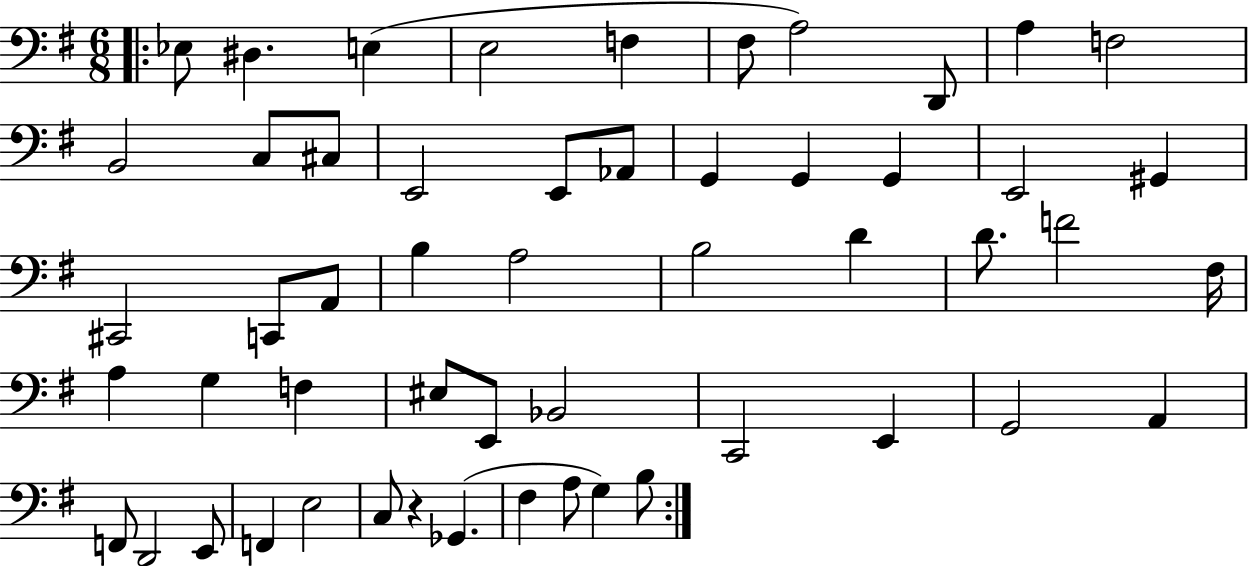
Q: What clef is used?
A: bass